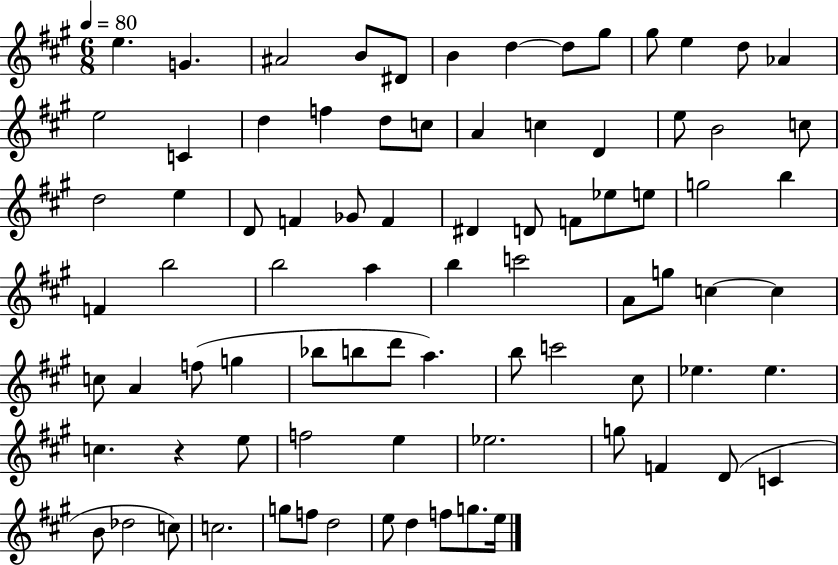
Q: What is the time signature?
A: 6/8